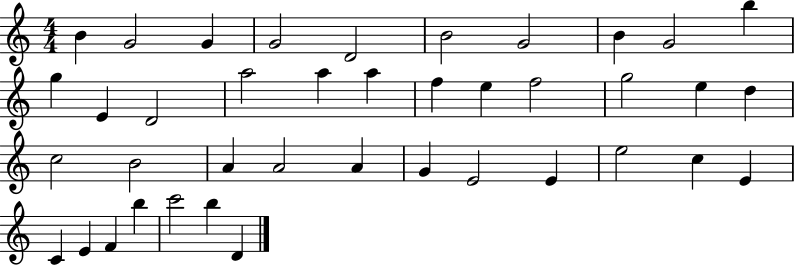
{
  \clef treble
  \numericTimeSignature
  \time 4/4
  \key c \major
  b'4 g'2 g'4 | g'2 d'2 | b'2 g'2 | b'4 g'2 b''4 | \break g''4 e'4 d'2 | a''2 a''4 a''4 | f''4 e''4 f''2 | g''2 e''4 d''4 | \break c''2 b'2 | a'4 a'2 a'4 | g'4 e'2 e'4 | e''2 c''4 e'4 | \break c'4 e'4 f'4 b''4 | c'''2 b''4 d'4 | \bar "|."
}